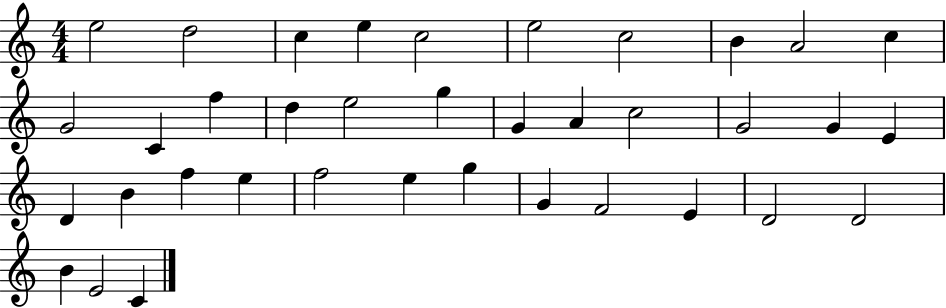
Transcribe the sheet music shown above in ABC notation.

X:1
T:
M:4/4
L:1/8
K:C
e4 d4 | c2 e2 c4 | e4 c4 | B2 A4 c2 |
G4 C2 f2 | d2 e4 g2 | G2 A2 c4 | G4 G2 E2 |
D2 B2 f2 e2 | f4 e2 g2 | G2 F4 E2 | D4 D4 |
B2 E4 C2 |]